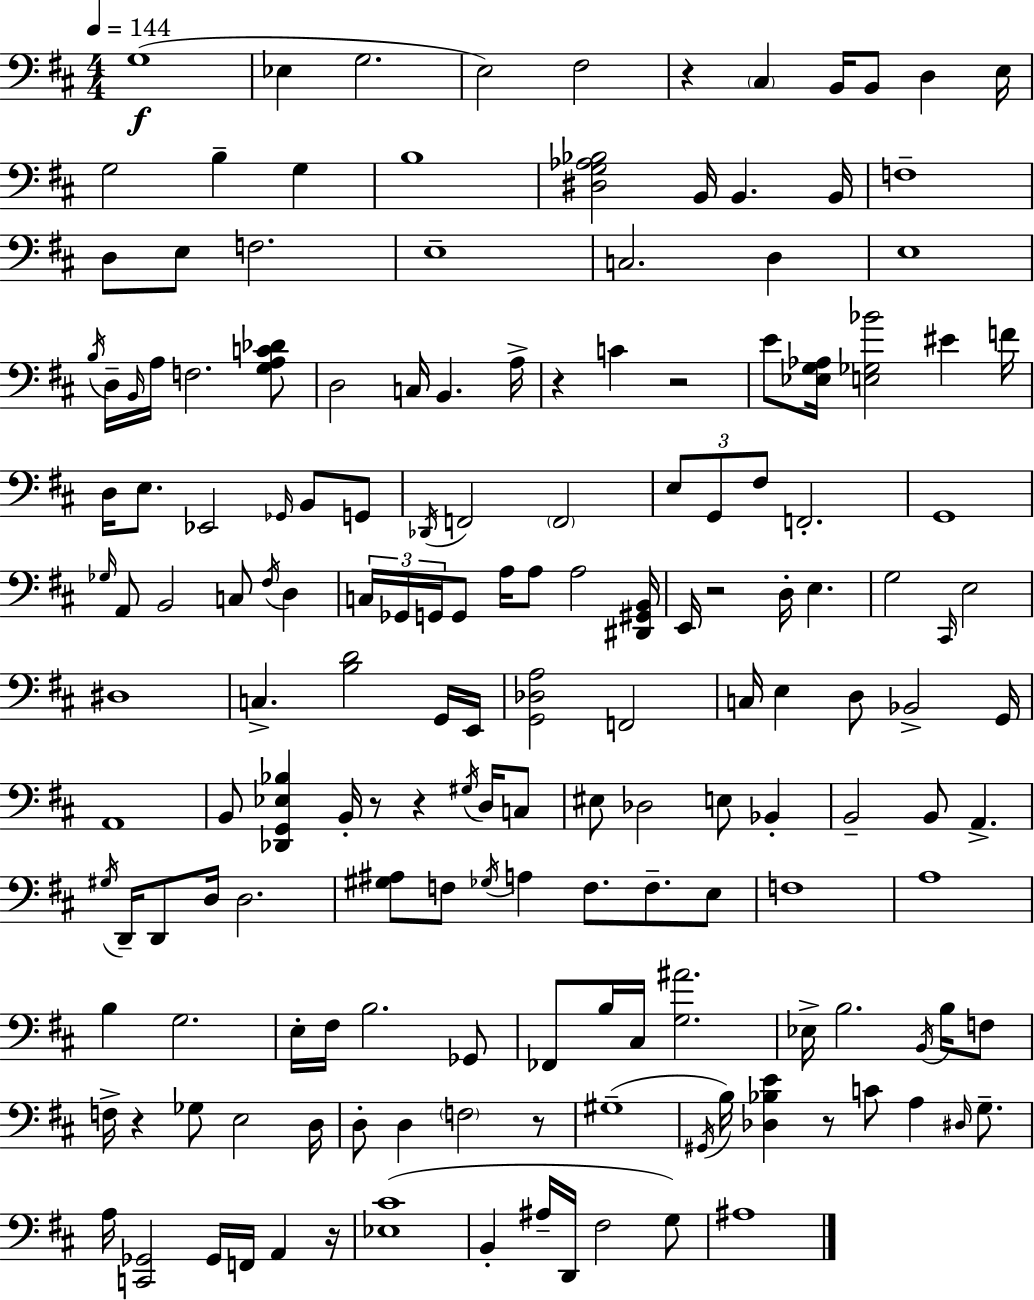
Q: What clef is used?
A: bass